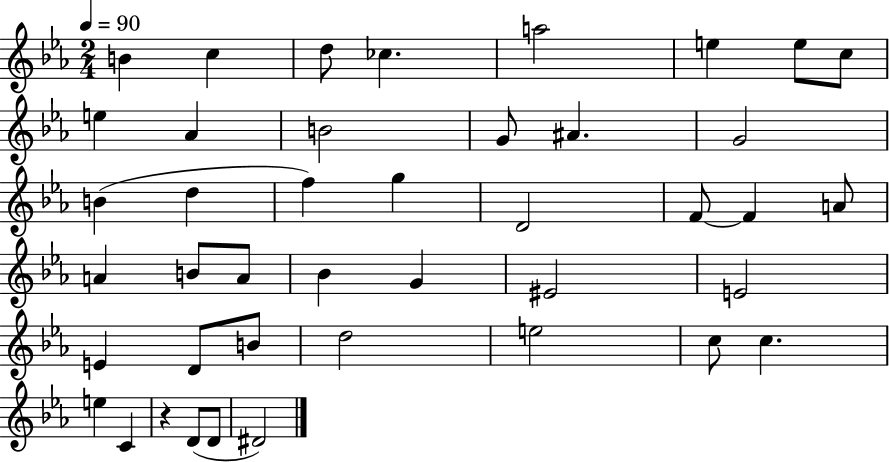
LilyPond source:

{
  \clef treble
  \numericTimeSignature
  \time 2/4
  \key ees \major
  \tempo 4 = 90
  b'4 c''4 | d''8 ces''4. | a''2 | e''4 e''8 c''8 | \break e''4 aes'4 | b'2 | g'8 ais'4. | g'2 | \break b'4( d''4 | f''4) g''4 | d'2 | f'8~ f'4 a'8 | \break a'4 b'8 a'8 | bes'4 g'4 | eis'2 | e'2 | \break e'4 d'8 b'8 | d''2 | e''2 | c''8 c''4. | \break e''4 c'4 | r4 d'8( d'8 | dis'2) | \bar "|."
}